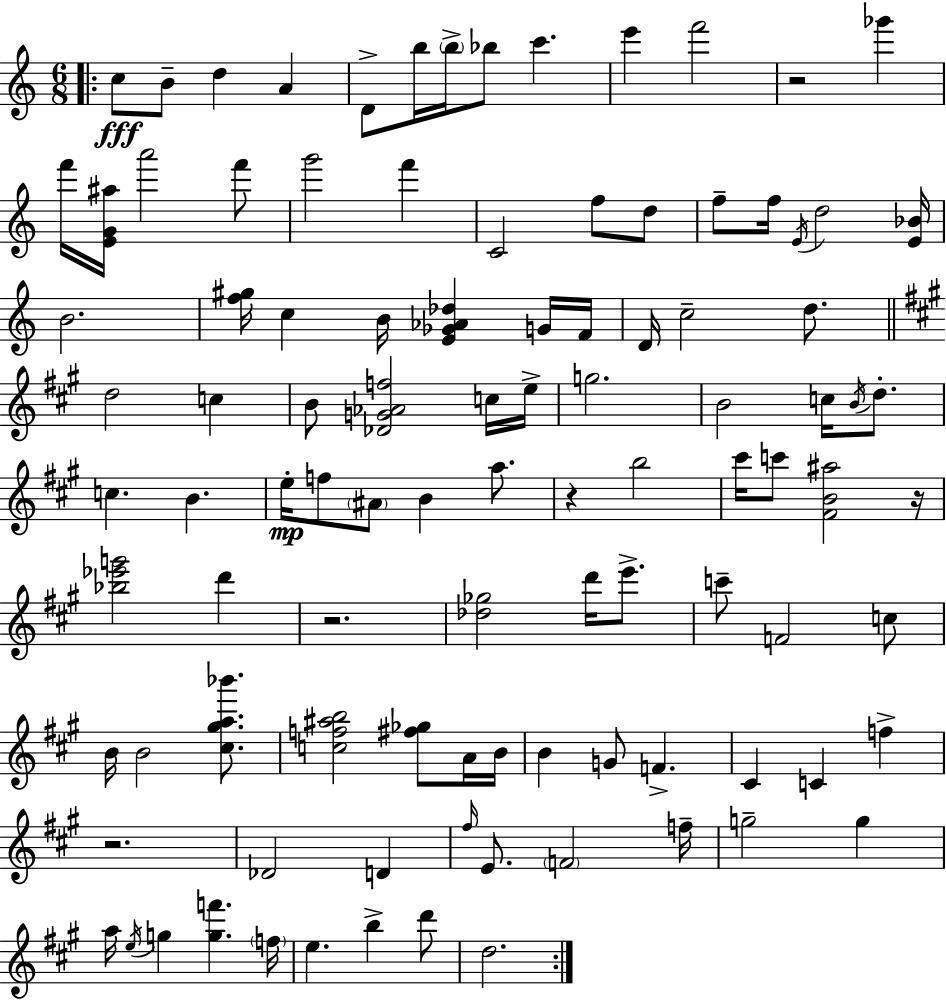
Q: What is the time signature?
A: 6/8